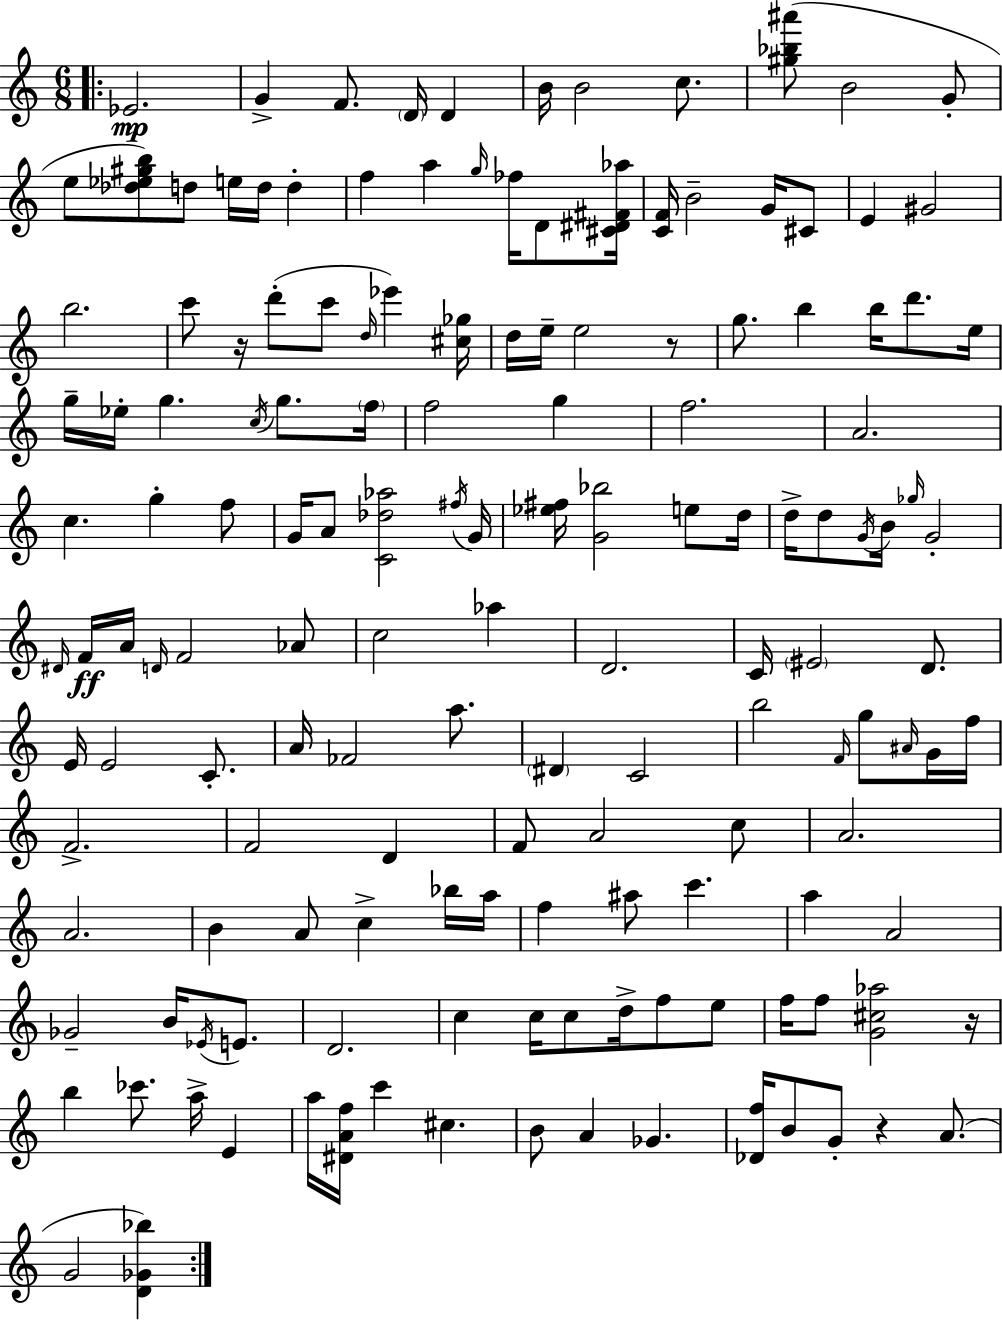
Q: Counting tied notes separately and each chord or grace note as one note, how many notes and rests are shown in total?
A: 151